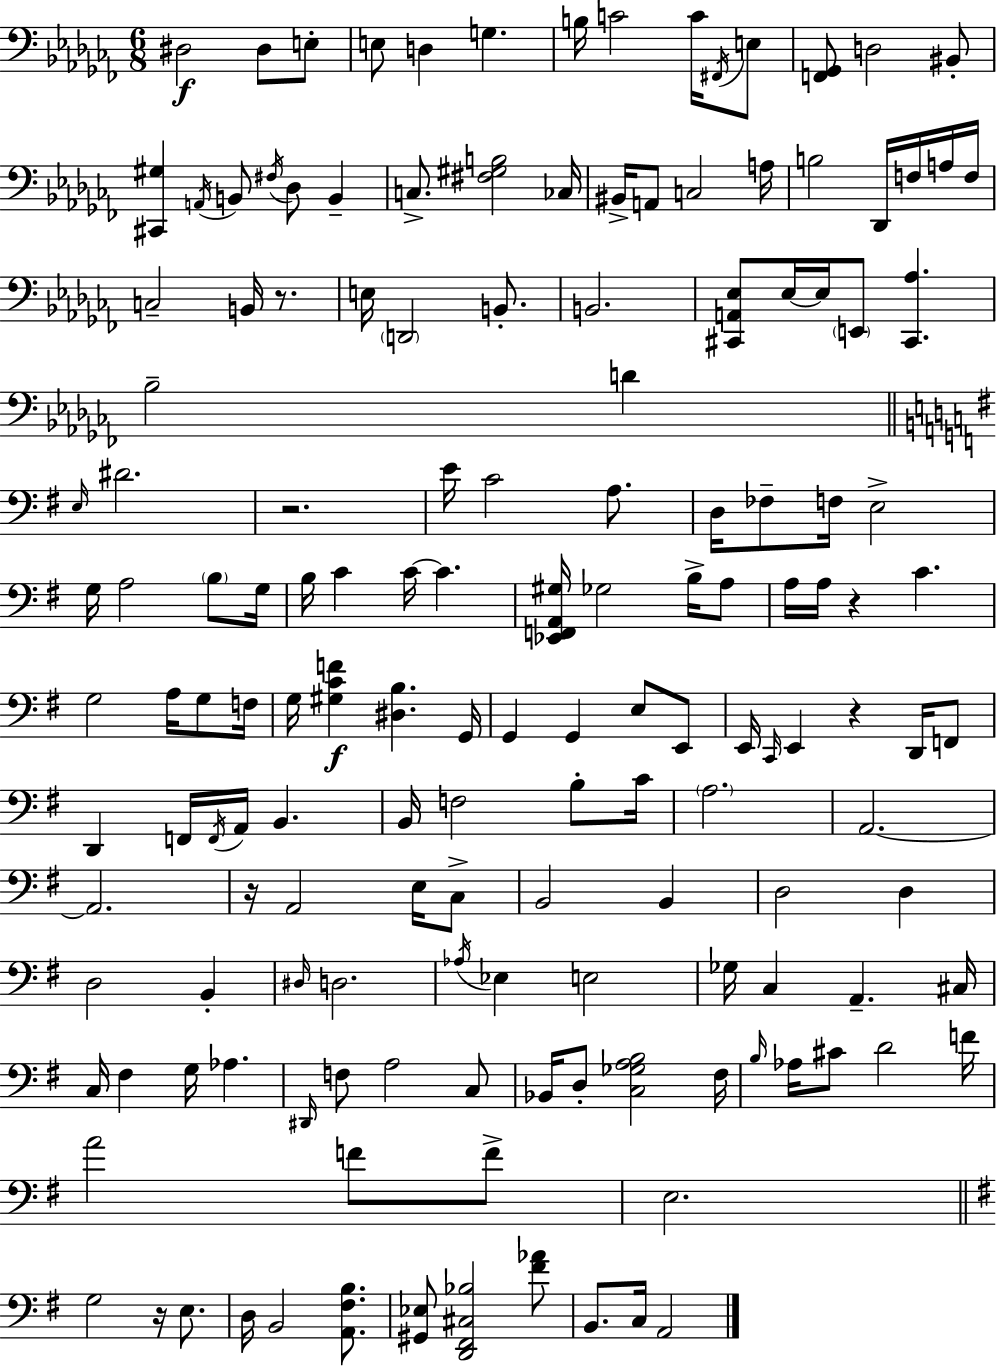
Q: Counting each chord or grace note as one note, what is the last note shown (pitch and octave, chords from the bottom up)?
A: A2